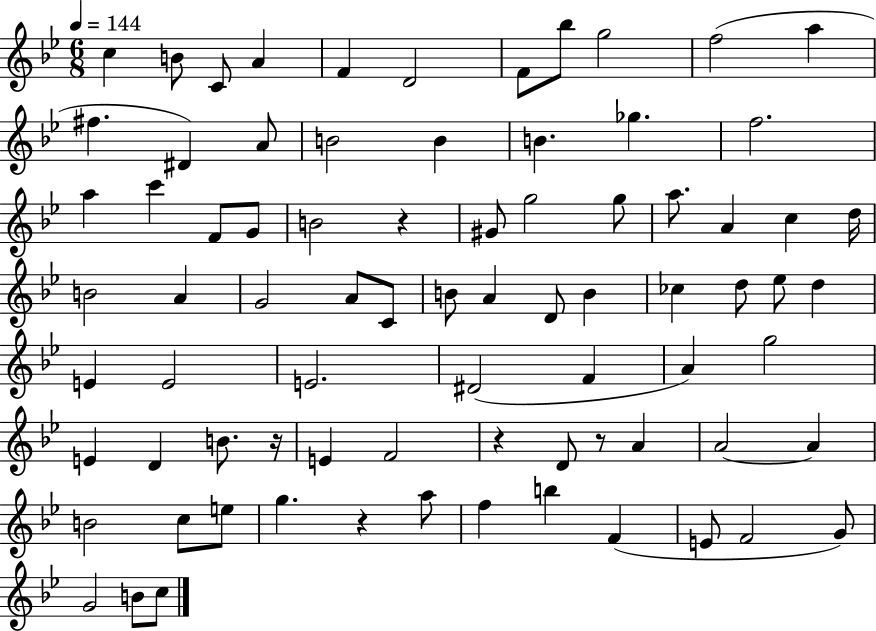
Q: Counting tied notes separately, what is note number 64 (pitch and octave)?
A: G5